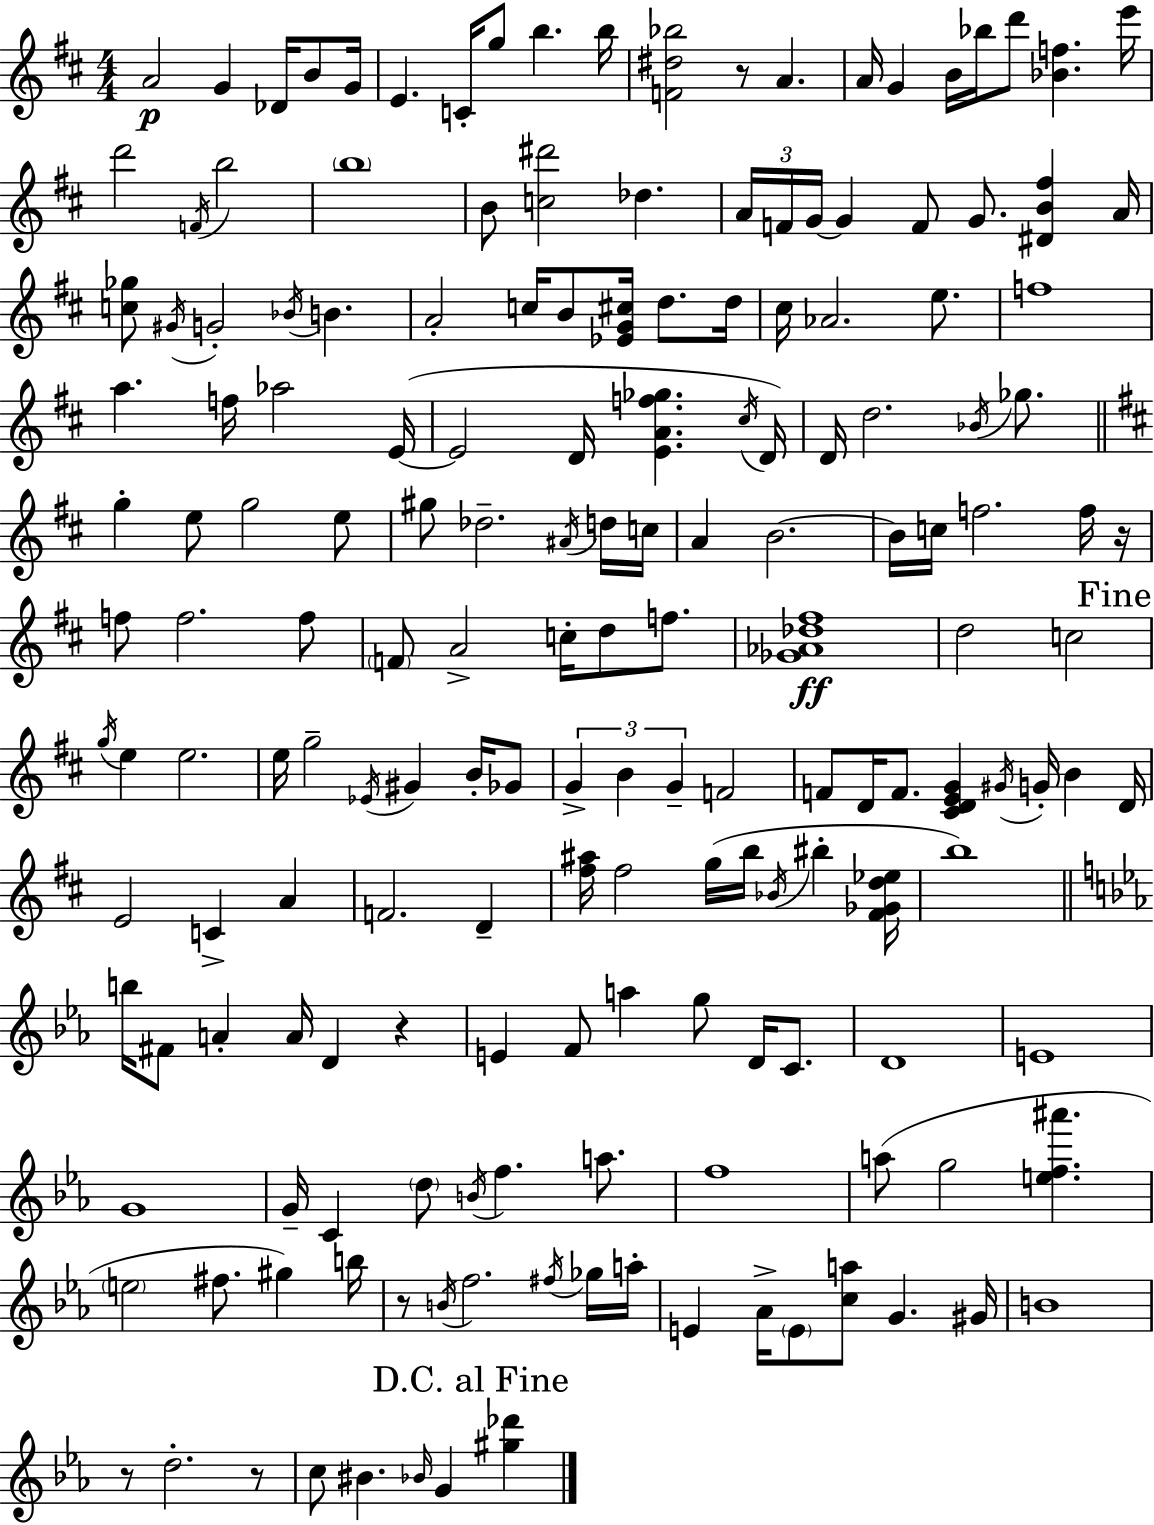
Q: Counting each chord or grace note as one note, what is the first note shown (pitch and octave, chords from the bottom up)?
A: A4